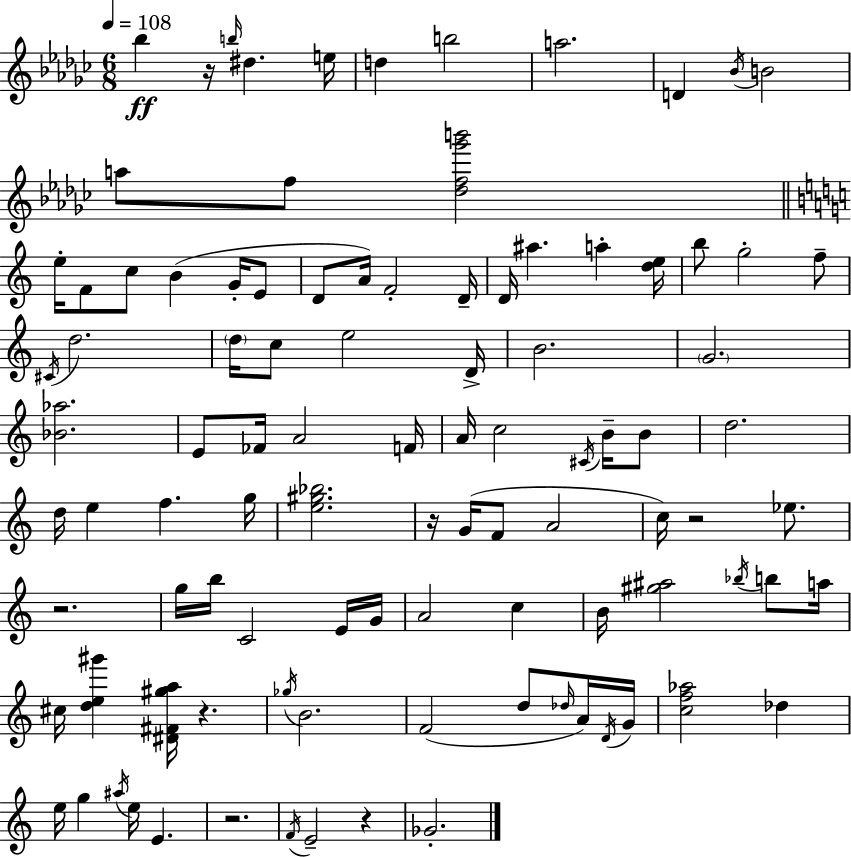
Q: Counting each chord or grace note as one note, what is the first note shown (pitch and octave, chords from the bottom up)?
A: Bb5